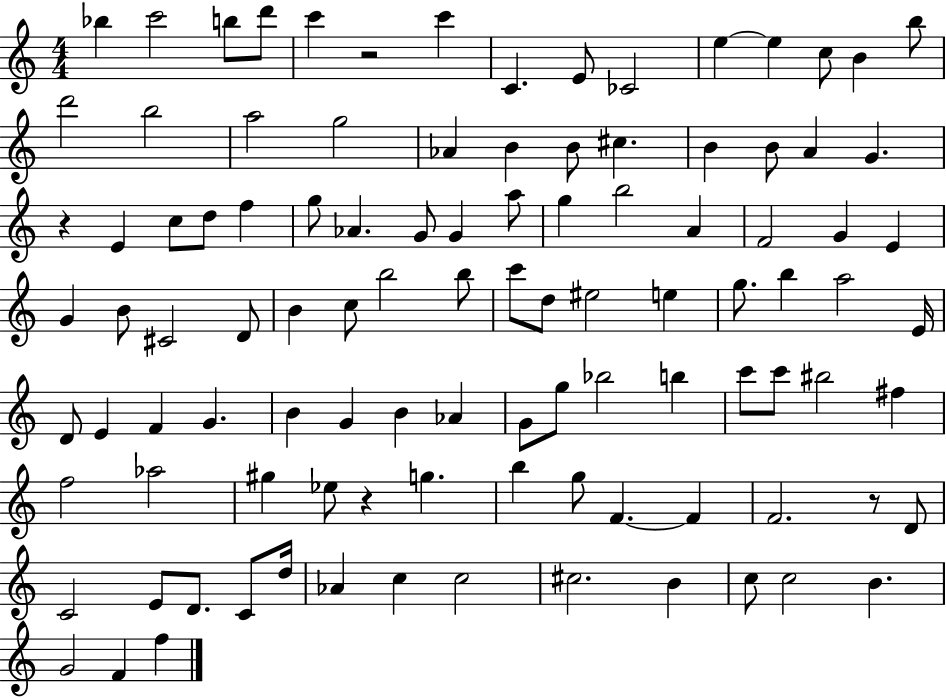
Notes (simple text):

Bb5/q C6/h B5/e D6/e C6/q R/h C6/q C4/q. E4/e Cb4/h E5/q E5/q C5/e B4/q B5/e D6/h B5/h A5/h G5/h Ab4/q B4/q B4/e C#5/q. B4/q B4/e A4/q G4/q. R/q E4/q C5/e D5/e F5/q G5/e Ab4/q. G4/e G4/q A5/e G5/q B5/h A4/q F4/h G4/q E4/q G4/q B4/e C#4/h D4/e B4/q C5/e B5/h B5/e C6/e D5/e E#5/h E5/q G5/e. B5/q A5/h E4/s D4/e E4/q F4/q G4/q. B4/q G4/q B4/q Ab4/q G4/e G5/e Bb5/h B5/q C6/e C6/e B#5/h F#5/q F5/h Ab5/h G#5/q Eb5/e R/q G5/q. B5/q G5/e F4/q. F4/q F4/h. R/e D4/e C4/h E4/e D4/e. C4/e D5/s Ab4/q C5/q C5/h C#5/h. B4/q C5/e C5/h B4/q. G4/h F4/q F5/q